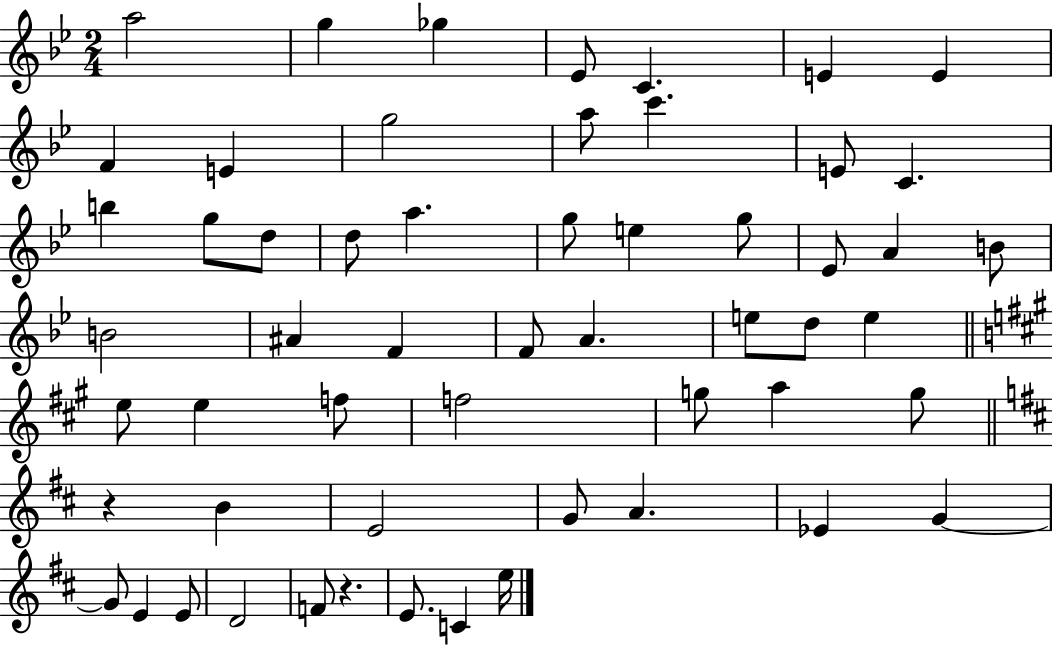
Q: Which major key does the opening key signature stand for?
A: Bb major